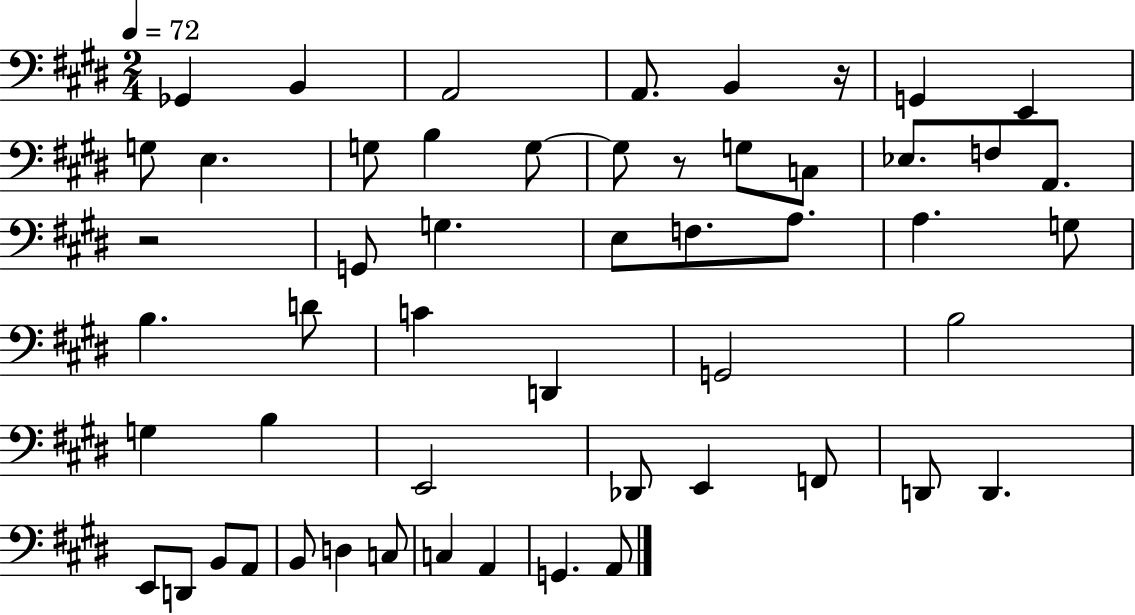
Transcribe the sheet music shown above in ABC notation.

X:1
T:
M:2/4
L:1/8
Q:1/4=72
K:E clef=bass
_G,,2 B,,2 | A,,4 | A,,3/2 B,,2 z/2 | =G,,2 E,,2 |
=G, E,3 | =G, B,2 =G,- | =G, z =G, =C, | _E,3/2 =F, A,,3/2 |
z4 | =G,, =G,3 | E, =F,3/2 A,3/2 | A,3 =G, |
B,3 =D | =C2 =D,,2 | =G,,4 | B,4 |
=G,2 B,2 | E,,4 | _D,, E,,2 =F,, | =D,, =D,,3 |
E,, =D,, B,, A,, | B,, =D,2 =C, | =C,2 A,,2 | =G,,3 A,, |]